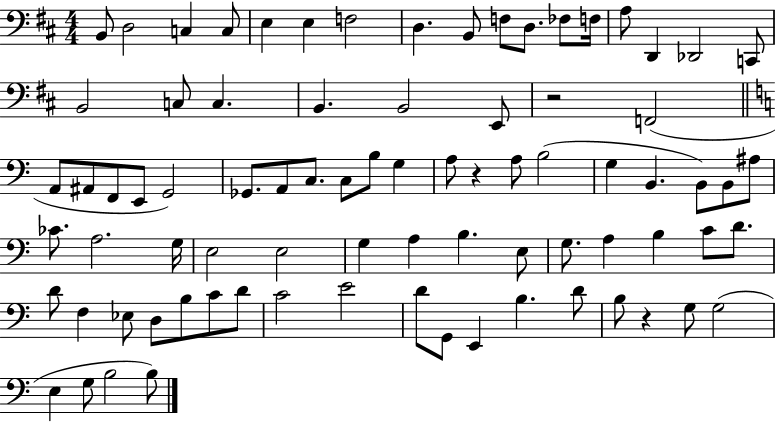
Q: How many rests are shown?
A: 3